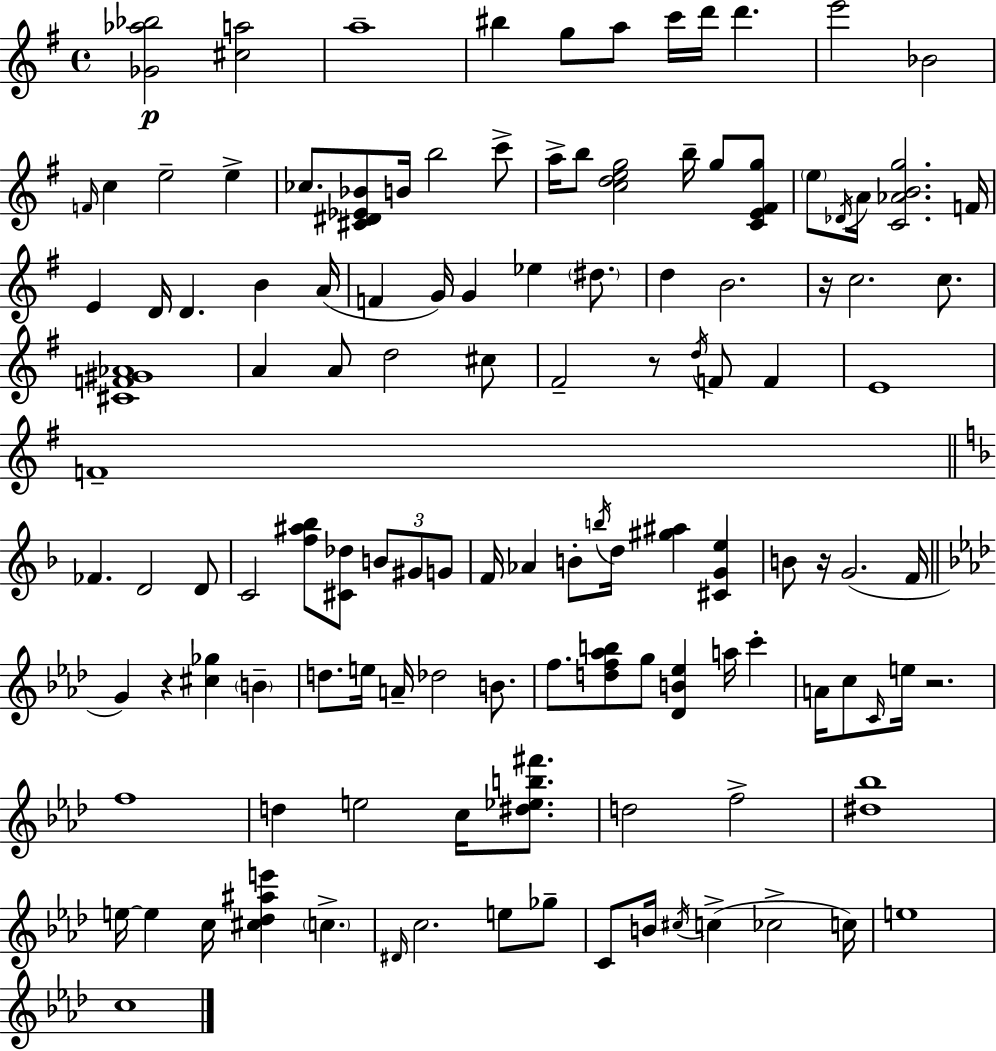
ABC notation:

X:1
T:
M:C
L:1/8
K:G
!p![_G_a_b]4 [^c=a]4 | !tenuto!a8 | ^b2 g a c'/2 d'/2 d'3 | e'4 _B4 |
{=F/2} c2 !tenuto!e4 !accent!e2 | _c3/2 [^C^D_E_B] =B/2 =b4 !accent!=c' | !accent!a/2 b [cdeg]4 !tenuto!b/2 g [CEFg] | e {/_D/2} A/2 [C_ABg]6 =F/2 |
E2 D/2 D3 B2 (A/2 | =F2 G/2) G2 _e2 ^d3/2 | d2 B6 | z/2 c6 c3/2 |
[^C=F^G_A]8 | A2 A d4 ^c | !tenuto!F4 z {/d/2} =F =F2 | E8 |
!tenuto!=F8 ||
K:F
_F3 D4 D | C4 [f^ab] [^C_d] (3=B ^G =G | F/2 _A2 .=B {/=b/2} d/2 [^g^a]2 [^C=Ge]2 | =B z/2 (G6 F/2 ||
K:Ab
G2) z2 [^c_g]2 !tenuto!=B2 | =d3/2 =e/2 !tenuto!=A/2 _d4 =B3/2 | f3/2 [=dfa=b] g [_D=Be]2 =a/2 .c'2 | =A/2 c {C/2} =e/2 z6 |
f8 | =d2 =e4 c/2 [^d_e=b^f']3/2 | =d4 !accent!f4 | [^db]8 |
=e/2- =e2 c/2 [^cd^a=e']2 !accent!=c3 | {^D/2} c6 =e !tenuto!_g | C =B/2 {/^c/2} (!accent!=c2 !accent!_c4 =c/2) | =e8 |
c8 |]